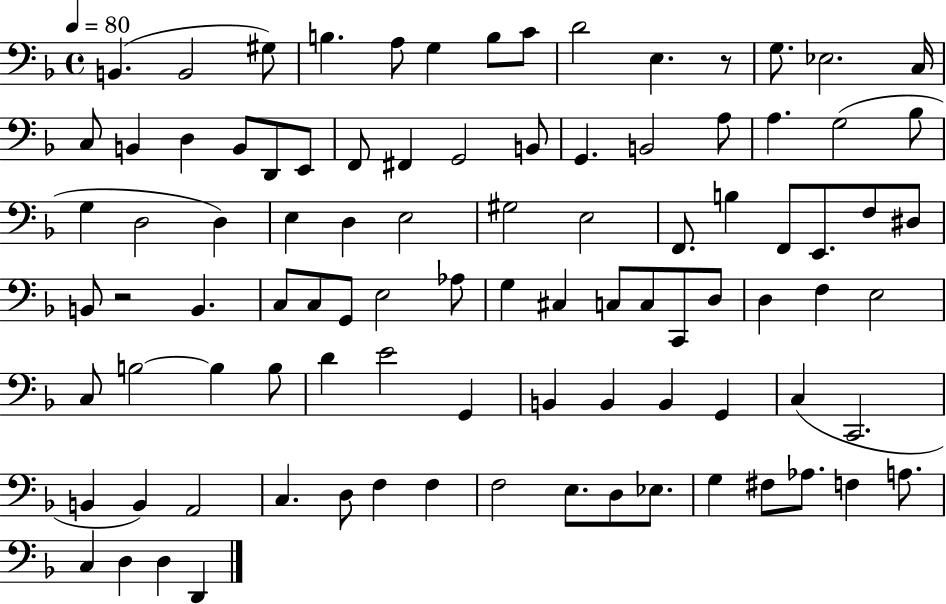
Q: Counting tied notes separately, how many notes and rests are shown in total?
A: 94